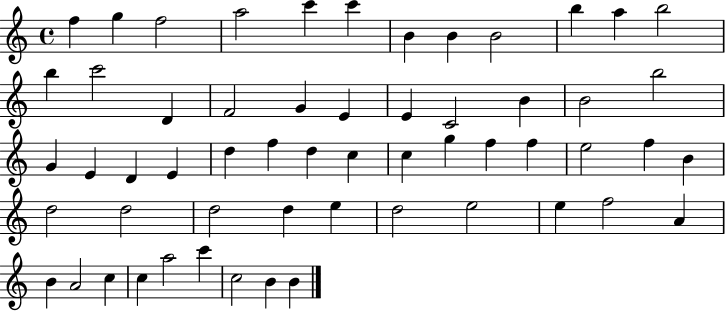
X:1
T:
M:C
L:1/8
K:C
f2 g2 f4 | a4 c'2 c'2 | B2 B2 B4 | b2 a2 b4 |
b2 c'4 D2 | F4 G2 E2 | E2 C4 B2 | B4 b4 |
G2 E2 D2 E2 | d2 f2 d2 c2 | c2 g2 f2 f2 | e4 f2 B2 |
d4 d4 | d4 d2 e2 | d4 e4 | e2 f4 A2 |
B2 A4 c2 | c2 a4 c'2 | c4 B2 B2 |]